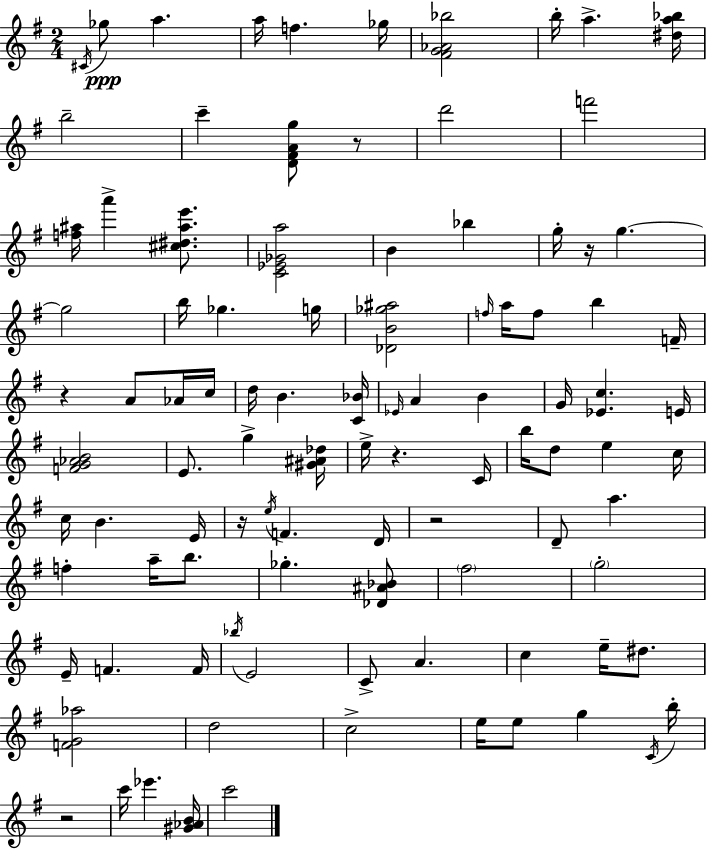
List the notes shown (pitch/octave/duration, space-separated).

{C#4/s} Gb5/e A5/q. A5/s F5/q. Gb5/s [F#4,G4,Ab4,Bb5]/h B5/s A5/q. [D#5,A5,Bb5]/s B5/h C6/q [D4,F#4,A4,G5]/e R/e D6/h F6/h [F5,A#5]/s A6/q [C#5,D#5,A#5,E6]/e. [C4,Eb4,Gb4,A5]/h B4/q Bb5/q G5/s R/s G5/q. G5/h B5/s Gb5/q. G5/s [Db4,B4,Gb5,A#5]/h {F5/s} A5/s F5/e B5/q F4/s R/q A4/e Ab4/s C5/s D5/s B4/q. [C4,Bb4]/s {Eb4/s} A4/q B4/q G4/s [Eb4,C5]/q. E4/s [F4,G4,Ab4,B4]/h E4/e. G5/q [G#4,A#4,Db5]/s E5/s R/q. C4/s B5/s D5/e E5/q C5/s C5/s B4/q. E4/s R/s {E5/s} F4/q. D4/s R/h D4/e A5/q. F5/q A5/s B5/e. Gb5/q. [Db4,A#4,Bb4]/e F#5/h G5/h E4/s F4/q. F4/s {Bb5/s} E4/h C4/e A4/q. C5/q E5/s D#5/e. [F4,G4,Ab5]/h D5/h C5/h E5/s E5/e G5/q {C4/s} B5/s R/h C6/s Eb6/q. [G#4,Ab4,B4]/s C6/h